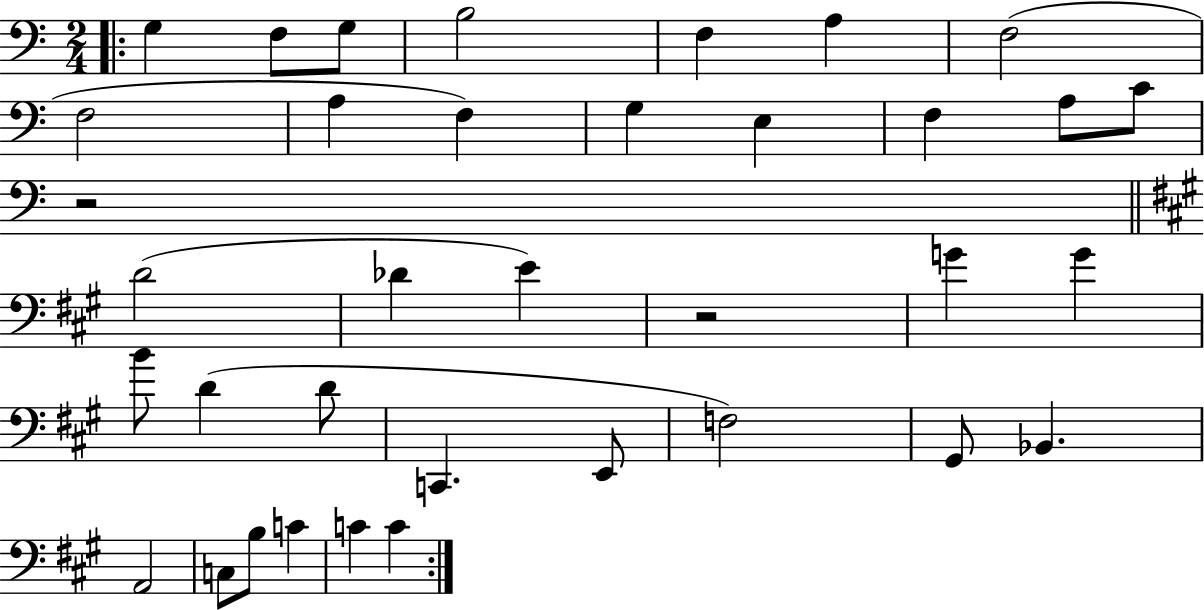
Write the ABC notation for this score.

X:1
T:
M:2/4
L:1/8
K:C clef=bass
|: G,2 F, G, | B,4 | F,2 A,2 | (F,4 |
F,4 | A,2 F,2) | G,2 E,2 | F,2 A, C |
z4 ||
K:A clef=bass
(D4 | _D2 E2) | z4 | =G2 =G2 |
B (D2 D | =C,,3 E,, | =F,4) | G,, _B,,3 |
A,,4 | =C, B, =C2 | =C2 =C2 :|